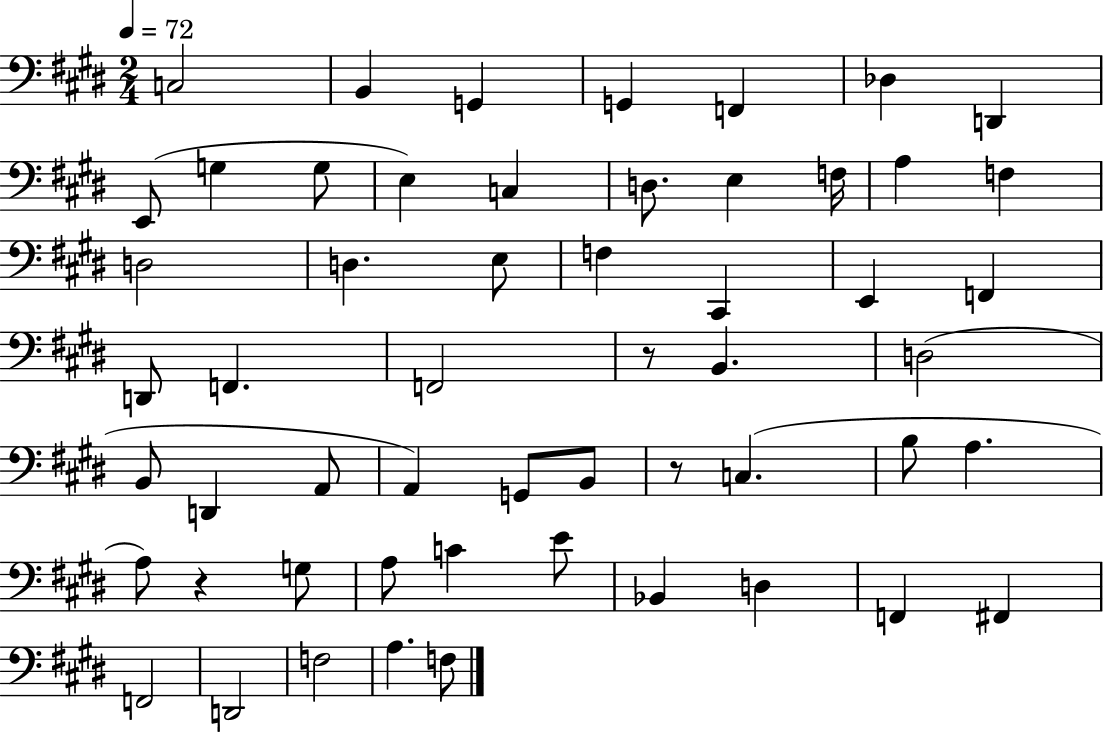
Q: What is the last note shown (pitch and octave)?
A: F3